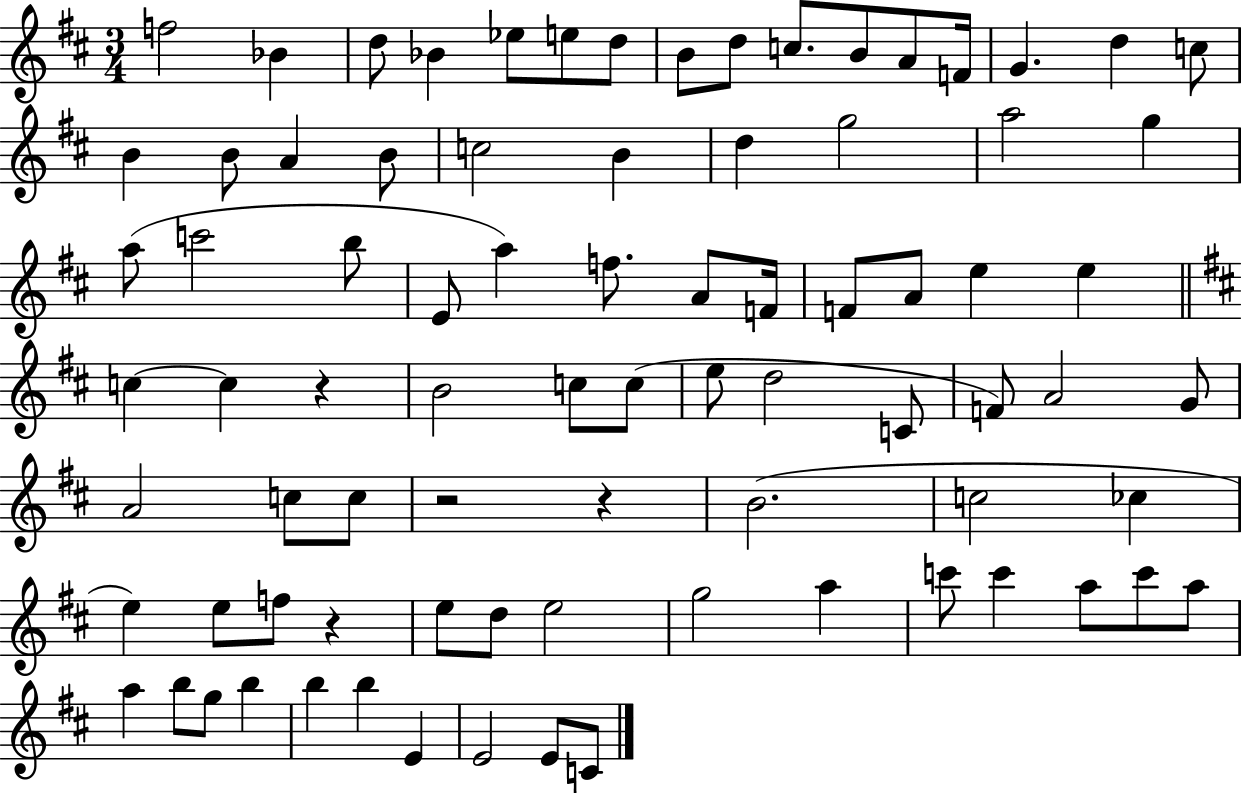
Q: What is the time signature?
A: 3/4